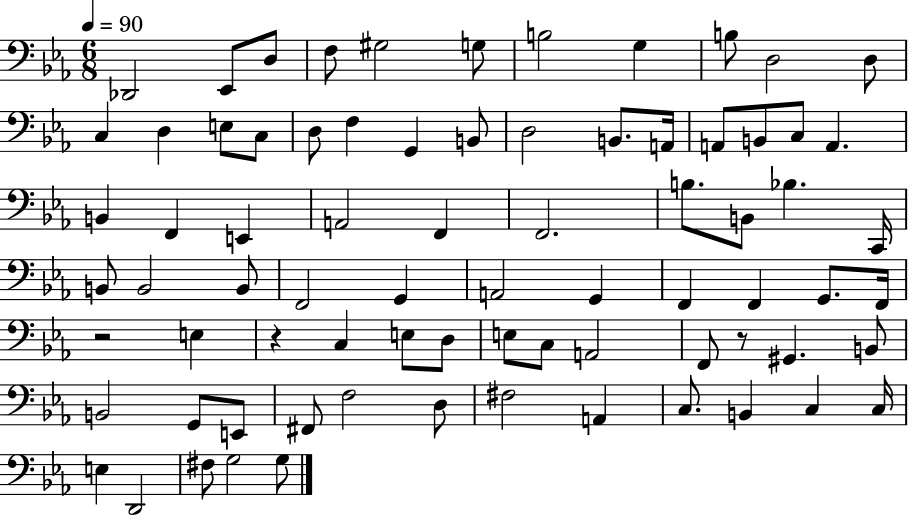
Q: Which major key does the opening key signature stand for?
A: Eb major